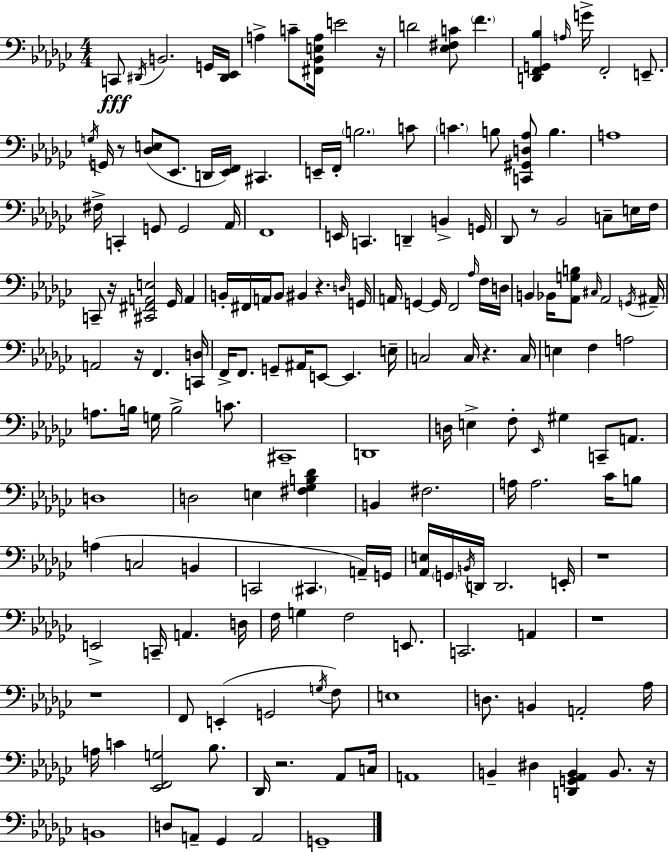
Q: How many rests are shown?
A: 12